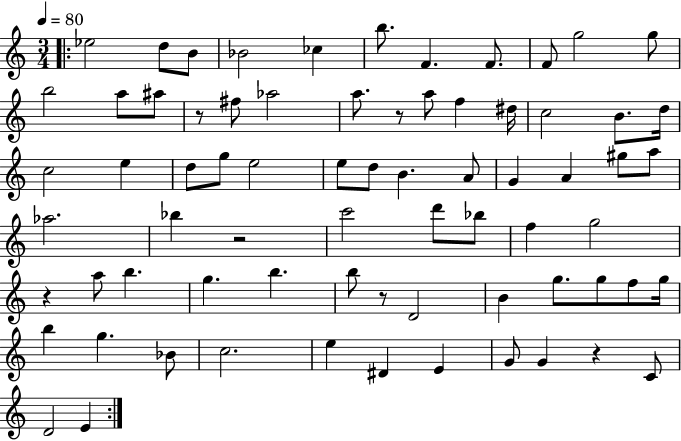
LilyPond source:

{
  \clef treble
  \numericTimeSignature
  \time 3/4
  \key c \major
  \tempo 4 = 80
  \repeat volta 2 { \bar ".|:" ees''2 d''8 b'8 | bes'2 ces''4 | b''8. f'4. f'8. | f'8 g''2 g''8 | \break b''2 a''8 ais''8 | r8 fis''8 aes''2 | a''8. r8 a''8 f''4 dis''16 | c''2 b'8. d''16 | \break c''2 e''4 | d''8 g''8 e''2 | e''8 d''8 b'4. a'8 | g'4 a'4 gis''8 a''8 | \break aes''2. | bes''4 r2 | c'''2 d'''8 bes''8 | f''4 g''2 | \break r4 a''8 b''4. | g''4. b''4. | b''8 r8 d'2 | b'4 g''8. g''8 f''8 g''16 | \break b''4 g''4. bes'8 | c''2. | e''4 dis'4 e'4 | g'8 g'4 r4 c'8 | \break d'2 e'4 | }
}